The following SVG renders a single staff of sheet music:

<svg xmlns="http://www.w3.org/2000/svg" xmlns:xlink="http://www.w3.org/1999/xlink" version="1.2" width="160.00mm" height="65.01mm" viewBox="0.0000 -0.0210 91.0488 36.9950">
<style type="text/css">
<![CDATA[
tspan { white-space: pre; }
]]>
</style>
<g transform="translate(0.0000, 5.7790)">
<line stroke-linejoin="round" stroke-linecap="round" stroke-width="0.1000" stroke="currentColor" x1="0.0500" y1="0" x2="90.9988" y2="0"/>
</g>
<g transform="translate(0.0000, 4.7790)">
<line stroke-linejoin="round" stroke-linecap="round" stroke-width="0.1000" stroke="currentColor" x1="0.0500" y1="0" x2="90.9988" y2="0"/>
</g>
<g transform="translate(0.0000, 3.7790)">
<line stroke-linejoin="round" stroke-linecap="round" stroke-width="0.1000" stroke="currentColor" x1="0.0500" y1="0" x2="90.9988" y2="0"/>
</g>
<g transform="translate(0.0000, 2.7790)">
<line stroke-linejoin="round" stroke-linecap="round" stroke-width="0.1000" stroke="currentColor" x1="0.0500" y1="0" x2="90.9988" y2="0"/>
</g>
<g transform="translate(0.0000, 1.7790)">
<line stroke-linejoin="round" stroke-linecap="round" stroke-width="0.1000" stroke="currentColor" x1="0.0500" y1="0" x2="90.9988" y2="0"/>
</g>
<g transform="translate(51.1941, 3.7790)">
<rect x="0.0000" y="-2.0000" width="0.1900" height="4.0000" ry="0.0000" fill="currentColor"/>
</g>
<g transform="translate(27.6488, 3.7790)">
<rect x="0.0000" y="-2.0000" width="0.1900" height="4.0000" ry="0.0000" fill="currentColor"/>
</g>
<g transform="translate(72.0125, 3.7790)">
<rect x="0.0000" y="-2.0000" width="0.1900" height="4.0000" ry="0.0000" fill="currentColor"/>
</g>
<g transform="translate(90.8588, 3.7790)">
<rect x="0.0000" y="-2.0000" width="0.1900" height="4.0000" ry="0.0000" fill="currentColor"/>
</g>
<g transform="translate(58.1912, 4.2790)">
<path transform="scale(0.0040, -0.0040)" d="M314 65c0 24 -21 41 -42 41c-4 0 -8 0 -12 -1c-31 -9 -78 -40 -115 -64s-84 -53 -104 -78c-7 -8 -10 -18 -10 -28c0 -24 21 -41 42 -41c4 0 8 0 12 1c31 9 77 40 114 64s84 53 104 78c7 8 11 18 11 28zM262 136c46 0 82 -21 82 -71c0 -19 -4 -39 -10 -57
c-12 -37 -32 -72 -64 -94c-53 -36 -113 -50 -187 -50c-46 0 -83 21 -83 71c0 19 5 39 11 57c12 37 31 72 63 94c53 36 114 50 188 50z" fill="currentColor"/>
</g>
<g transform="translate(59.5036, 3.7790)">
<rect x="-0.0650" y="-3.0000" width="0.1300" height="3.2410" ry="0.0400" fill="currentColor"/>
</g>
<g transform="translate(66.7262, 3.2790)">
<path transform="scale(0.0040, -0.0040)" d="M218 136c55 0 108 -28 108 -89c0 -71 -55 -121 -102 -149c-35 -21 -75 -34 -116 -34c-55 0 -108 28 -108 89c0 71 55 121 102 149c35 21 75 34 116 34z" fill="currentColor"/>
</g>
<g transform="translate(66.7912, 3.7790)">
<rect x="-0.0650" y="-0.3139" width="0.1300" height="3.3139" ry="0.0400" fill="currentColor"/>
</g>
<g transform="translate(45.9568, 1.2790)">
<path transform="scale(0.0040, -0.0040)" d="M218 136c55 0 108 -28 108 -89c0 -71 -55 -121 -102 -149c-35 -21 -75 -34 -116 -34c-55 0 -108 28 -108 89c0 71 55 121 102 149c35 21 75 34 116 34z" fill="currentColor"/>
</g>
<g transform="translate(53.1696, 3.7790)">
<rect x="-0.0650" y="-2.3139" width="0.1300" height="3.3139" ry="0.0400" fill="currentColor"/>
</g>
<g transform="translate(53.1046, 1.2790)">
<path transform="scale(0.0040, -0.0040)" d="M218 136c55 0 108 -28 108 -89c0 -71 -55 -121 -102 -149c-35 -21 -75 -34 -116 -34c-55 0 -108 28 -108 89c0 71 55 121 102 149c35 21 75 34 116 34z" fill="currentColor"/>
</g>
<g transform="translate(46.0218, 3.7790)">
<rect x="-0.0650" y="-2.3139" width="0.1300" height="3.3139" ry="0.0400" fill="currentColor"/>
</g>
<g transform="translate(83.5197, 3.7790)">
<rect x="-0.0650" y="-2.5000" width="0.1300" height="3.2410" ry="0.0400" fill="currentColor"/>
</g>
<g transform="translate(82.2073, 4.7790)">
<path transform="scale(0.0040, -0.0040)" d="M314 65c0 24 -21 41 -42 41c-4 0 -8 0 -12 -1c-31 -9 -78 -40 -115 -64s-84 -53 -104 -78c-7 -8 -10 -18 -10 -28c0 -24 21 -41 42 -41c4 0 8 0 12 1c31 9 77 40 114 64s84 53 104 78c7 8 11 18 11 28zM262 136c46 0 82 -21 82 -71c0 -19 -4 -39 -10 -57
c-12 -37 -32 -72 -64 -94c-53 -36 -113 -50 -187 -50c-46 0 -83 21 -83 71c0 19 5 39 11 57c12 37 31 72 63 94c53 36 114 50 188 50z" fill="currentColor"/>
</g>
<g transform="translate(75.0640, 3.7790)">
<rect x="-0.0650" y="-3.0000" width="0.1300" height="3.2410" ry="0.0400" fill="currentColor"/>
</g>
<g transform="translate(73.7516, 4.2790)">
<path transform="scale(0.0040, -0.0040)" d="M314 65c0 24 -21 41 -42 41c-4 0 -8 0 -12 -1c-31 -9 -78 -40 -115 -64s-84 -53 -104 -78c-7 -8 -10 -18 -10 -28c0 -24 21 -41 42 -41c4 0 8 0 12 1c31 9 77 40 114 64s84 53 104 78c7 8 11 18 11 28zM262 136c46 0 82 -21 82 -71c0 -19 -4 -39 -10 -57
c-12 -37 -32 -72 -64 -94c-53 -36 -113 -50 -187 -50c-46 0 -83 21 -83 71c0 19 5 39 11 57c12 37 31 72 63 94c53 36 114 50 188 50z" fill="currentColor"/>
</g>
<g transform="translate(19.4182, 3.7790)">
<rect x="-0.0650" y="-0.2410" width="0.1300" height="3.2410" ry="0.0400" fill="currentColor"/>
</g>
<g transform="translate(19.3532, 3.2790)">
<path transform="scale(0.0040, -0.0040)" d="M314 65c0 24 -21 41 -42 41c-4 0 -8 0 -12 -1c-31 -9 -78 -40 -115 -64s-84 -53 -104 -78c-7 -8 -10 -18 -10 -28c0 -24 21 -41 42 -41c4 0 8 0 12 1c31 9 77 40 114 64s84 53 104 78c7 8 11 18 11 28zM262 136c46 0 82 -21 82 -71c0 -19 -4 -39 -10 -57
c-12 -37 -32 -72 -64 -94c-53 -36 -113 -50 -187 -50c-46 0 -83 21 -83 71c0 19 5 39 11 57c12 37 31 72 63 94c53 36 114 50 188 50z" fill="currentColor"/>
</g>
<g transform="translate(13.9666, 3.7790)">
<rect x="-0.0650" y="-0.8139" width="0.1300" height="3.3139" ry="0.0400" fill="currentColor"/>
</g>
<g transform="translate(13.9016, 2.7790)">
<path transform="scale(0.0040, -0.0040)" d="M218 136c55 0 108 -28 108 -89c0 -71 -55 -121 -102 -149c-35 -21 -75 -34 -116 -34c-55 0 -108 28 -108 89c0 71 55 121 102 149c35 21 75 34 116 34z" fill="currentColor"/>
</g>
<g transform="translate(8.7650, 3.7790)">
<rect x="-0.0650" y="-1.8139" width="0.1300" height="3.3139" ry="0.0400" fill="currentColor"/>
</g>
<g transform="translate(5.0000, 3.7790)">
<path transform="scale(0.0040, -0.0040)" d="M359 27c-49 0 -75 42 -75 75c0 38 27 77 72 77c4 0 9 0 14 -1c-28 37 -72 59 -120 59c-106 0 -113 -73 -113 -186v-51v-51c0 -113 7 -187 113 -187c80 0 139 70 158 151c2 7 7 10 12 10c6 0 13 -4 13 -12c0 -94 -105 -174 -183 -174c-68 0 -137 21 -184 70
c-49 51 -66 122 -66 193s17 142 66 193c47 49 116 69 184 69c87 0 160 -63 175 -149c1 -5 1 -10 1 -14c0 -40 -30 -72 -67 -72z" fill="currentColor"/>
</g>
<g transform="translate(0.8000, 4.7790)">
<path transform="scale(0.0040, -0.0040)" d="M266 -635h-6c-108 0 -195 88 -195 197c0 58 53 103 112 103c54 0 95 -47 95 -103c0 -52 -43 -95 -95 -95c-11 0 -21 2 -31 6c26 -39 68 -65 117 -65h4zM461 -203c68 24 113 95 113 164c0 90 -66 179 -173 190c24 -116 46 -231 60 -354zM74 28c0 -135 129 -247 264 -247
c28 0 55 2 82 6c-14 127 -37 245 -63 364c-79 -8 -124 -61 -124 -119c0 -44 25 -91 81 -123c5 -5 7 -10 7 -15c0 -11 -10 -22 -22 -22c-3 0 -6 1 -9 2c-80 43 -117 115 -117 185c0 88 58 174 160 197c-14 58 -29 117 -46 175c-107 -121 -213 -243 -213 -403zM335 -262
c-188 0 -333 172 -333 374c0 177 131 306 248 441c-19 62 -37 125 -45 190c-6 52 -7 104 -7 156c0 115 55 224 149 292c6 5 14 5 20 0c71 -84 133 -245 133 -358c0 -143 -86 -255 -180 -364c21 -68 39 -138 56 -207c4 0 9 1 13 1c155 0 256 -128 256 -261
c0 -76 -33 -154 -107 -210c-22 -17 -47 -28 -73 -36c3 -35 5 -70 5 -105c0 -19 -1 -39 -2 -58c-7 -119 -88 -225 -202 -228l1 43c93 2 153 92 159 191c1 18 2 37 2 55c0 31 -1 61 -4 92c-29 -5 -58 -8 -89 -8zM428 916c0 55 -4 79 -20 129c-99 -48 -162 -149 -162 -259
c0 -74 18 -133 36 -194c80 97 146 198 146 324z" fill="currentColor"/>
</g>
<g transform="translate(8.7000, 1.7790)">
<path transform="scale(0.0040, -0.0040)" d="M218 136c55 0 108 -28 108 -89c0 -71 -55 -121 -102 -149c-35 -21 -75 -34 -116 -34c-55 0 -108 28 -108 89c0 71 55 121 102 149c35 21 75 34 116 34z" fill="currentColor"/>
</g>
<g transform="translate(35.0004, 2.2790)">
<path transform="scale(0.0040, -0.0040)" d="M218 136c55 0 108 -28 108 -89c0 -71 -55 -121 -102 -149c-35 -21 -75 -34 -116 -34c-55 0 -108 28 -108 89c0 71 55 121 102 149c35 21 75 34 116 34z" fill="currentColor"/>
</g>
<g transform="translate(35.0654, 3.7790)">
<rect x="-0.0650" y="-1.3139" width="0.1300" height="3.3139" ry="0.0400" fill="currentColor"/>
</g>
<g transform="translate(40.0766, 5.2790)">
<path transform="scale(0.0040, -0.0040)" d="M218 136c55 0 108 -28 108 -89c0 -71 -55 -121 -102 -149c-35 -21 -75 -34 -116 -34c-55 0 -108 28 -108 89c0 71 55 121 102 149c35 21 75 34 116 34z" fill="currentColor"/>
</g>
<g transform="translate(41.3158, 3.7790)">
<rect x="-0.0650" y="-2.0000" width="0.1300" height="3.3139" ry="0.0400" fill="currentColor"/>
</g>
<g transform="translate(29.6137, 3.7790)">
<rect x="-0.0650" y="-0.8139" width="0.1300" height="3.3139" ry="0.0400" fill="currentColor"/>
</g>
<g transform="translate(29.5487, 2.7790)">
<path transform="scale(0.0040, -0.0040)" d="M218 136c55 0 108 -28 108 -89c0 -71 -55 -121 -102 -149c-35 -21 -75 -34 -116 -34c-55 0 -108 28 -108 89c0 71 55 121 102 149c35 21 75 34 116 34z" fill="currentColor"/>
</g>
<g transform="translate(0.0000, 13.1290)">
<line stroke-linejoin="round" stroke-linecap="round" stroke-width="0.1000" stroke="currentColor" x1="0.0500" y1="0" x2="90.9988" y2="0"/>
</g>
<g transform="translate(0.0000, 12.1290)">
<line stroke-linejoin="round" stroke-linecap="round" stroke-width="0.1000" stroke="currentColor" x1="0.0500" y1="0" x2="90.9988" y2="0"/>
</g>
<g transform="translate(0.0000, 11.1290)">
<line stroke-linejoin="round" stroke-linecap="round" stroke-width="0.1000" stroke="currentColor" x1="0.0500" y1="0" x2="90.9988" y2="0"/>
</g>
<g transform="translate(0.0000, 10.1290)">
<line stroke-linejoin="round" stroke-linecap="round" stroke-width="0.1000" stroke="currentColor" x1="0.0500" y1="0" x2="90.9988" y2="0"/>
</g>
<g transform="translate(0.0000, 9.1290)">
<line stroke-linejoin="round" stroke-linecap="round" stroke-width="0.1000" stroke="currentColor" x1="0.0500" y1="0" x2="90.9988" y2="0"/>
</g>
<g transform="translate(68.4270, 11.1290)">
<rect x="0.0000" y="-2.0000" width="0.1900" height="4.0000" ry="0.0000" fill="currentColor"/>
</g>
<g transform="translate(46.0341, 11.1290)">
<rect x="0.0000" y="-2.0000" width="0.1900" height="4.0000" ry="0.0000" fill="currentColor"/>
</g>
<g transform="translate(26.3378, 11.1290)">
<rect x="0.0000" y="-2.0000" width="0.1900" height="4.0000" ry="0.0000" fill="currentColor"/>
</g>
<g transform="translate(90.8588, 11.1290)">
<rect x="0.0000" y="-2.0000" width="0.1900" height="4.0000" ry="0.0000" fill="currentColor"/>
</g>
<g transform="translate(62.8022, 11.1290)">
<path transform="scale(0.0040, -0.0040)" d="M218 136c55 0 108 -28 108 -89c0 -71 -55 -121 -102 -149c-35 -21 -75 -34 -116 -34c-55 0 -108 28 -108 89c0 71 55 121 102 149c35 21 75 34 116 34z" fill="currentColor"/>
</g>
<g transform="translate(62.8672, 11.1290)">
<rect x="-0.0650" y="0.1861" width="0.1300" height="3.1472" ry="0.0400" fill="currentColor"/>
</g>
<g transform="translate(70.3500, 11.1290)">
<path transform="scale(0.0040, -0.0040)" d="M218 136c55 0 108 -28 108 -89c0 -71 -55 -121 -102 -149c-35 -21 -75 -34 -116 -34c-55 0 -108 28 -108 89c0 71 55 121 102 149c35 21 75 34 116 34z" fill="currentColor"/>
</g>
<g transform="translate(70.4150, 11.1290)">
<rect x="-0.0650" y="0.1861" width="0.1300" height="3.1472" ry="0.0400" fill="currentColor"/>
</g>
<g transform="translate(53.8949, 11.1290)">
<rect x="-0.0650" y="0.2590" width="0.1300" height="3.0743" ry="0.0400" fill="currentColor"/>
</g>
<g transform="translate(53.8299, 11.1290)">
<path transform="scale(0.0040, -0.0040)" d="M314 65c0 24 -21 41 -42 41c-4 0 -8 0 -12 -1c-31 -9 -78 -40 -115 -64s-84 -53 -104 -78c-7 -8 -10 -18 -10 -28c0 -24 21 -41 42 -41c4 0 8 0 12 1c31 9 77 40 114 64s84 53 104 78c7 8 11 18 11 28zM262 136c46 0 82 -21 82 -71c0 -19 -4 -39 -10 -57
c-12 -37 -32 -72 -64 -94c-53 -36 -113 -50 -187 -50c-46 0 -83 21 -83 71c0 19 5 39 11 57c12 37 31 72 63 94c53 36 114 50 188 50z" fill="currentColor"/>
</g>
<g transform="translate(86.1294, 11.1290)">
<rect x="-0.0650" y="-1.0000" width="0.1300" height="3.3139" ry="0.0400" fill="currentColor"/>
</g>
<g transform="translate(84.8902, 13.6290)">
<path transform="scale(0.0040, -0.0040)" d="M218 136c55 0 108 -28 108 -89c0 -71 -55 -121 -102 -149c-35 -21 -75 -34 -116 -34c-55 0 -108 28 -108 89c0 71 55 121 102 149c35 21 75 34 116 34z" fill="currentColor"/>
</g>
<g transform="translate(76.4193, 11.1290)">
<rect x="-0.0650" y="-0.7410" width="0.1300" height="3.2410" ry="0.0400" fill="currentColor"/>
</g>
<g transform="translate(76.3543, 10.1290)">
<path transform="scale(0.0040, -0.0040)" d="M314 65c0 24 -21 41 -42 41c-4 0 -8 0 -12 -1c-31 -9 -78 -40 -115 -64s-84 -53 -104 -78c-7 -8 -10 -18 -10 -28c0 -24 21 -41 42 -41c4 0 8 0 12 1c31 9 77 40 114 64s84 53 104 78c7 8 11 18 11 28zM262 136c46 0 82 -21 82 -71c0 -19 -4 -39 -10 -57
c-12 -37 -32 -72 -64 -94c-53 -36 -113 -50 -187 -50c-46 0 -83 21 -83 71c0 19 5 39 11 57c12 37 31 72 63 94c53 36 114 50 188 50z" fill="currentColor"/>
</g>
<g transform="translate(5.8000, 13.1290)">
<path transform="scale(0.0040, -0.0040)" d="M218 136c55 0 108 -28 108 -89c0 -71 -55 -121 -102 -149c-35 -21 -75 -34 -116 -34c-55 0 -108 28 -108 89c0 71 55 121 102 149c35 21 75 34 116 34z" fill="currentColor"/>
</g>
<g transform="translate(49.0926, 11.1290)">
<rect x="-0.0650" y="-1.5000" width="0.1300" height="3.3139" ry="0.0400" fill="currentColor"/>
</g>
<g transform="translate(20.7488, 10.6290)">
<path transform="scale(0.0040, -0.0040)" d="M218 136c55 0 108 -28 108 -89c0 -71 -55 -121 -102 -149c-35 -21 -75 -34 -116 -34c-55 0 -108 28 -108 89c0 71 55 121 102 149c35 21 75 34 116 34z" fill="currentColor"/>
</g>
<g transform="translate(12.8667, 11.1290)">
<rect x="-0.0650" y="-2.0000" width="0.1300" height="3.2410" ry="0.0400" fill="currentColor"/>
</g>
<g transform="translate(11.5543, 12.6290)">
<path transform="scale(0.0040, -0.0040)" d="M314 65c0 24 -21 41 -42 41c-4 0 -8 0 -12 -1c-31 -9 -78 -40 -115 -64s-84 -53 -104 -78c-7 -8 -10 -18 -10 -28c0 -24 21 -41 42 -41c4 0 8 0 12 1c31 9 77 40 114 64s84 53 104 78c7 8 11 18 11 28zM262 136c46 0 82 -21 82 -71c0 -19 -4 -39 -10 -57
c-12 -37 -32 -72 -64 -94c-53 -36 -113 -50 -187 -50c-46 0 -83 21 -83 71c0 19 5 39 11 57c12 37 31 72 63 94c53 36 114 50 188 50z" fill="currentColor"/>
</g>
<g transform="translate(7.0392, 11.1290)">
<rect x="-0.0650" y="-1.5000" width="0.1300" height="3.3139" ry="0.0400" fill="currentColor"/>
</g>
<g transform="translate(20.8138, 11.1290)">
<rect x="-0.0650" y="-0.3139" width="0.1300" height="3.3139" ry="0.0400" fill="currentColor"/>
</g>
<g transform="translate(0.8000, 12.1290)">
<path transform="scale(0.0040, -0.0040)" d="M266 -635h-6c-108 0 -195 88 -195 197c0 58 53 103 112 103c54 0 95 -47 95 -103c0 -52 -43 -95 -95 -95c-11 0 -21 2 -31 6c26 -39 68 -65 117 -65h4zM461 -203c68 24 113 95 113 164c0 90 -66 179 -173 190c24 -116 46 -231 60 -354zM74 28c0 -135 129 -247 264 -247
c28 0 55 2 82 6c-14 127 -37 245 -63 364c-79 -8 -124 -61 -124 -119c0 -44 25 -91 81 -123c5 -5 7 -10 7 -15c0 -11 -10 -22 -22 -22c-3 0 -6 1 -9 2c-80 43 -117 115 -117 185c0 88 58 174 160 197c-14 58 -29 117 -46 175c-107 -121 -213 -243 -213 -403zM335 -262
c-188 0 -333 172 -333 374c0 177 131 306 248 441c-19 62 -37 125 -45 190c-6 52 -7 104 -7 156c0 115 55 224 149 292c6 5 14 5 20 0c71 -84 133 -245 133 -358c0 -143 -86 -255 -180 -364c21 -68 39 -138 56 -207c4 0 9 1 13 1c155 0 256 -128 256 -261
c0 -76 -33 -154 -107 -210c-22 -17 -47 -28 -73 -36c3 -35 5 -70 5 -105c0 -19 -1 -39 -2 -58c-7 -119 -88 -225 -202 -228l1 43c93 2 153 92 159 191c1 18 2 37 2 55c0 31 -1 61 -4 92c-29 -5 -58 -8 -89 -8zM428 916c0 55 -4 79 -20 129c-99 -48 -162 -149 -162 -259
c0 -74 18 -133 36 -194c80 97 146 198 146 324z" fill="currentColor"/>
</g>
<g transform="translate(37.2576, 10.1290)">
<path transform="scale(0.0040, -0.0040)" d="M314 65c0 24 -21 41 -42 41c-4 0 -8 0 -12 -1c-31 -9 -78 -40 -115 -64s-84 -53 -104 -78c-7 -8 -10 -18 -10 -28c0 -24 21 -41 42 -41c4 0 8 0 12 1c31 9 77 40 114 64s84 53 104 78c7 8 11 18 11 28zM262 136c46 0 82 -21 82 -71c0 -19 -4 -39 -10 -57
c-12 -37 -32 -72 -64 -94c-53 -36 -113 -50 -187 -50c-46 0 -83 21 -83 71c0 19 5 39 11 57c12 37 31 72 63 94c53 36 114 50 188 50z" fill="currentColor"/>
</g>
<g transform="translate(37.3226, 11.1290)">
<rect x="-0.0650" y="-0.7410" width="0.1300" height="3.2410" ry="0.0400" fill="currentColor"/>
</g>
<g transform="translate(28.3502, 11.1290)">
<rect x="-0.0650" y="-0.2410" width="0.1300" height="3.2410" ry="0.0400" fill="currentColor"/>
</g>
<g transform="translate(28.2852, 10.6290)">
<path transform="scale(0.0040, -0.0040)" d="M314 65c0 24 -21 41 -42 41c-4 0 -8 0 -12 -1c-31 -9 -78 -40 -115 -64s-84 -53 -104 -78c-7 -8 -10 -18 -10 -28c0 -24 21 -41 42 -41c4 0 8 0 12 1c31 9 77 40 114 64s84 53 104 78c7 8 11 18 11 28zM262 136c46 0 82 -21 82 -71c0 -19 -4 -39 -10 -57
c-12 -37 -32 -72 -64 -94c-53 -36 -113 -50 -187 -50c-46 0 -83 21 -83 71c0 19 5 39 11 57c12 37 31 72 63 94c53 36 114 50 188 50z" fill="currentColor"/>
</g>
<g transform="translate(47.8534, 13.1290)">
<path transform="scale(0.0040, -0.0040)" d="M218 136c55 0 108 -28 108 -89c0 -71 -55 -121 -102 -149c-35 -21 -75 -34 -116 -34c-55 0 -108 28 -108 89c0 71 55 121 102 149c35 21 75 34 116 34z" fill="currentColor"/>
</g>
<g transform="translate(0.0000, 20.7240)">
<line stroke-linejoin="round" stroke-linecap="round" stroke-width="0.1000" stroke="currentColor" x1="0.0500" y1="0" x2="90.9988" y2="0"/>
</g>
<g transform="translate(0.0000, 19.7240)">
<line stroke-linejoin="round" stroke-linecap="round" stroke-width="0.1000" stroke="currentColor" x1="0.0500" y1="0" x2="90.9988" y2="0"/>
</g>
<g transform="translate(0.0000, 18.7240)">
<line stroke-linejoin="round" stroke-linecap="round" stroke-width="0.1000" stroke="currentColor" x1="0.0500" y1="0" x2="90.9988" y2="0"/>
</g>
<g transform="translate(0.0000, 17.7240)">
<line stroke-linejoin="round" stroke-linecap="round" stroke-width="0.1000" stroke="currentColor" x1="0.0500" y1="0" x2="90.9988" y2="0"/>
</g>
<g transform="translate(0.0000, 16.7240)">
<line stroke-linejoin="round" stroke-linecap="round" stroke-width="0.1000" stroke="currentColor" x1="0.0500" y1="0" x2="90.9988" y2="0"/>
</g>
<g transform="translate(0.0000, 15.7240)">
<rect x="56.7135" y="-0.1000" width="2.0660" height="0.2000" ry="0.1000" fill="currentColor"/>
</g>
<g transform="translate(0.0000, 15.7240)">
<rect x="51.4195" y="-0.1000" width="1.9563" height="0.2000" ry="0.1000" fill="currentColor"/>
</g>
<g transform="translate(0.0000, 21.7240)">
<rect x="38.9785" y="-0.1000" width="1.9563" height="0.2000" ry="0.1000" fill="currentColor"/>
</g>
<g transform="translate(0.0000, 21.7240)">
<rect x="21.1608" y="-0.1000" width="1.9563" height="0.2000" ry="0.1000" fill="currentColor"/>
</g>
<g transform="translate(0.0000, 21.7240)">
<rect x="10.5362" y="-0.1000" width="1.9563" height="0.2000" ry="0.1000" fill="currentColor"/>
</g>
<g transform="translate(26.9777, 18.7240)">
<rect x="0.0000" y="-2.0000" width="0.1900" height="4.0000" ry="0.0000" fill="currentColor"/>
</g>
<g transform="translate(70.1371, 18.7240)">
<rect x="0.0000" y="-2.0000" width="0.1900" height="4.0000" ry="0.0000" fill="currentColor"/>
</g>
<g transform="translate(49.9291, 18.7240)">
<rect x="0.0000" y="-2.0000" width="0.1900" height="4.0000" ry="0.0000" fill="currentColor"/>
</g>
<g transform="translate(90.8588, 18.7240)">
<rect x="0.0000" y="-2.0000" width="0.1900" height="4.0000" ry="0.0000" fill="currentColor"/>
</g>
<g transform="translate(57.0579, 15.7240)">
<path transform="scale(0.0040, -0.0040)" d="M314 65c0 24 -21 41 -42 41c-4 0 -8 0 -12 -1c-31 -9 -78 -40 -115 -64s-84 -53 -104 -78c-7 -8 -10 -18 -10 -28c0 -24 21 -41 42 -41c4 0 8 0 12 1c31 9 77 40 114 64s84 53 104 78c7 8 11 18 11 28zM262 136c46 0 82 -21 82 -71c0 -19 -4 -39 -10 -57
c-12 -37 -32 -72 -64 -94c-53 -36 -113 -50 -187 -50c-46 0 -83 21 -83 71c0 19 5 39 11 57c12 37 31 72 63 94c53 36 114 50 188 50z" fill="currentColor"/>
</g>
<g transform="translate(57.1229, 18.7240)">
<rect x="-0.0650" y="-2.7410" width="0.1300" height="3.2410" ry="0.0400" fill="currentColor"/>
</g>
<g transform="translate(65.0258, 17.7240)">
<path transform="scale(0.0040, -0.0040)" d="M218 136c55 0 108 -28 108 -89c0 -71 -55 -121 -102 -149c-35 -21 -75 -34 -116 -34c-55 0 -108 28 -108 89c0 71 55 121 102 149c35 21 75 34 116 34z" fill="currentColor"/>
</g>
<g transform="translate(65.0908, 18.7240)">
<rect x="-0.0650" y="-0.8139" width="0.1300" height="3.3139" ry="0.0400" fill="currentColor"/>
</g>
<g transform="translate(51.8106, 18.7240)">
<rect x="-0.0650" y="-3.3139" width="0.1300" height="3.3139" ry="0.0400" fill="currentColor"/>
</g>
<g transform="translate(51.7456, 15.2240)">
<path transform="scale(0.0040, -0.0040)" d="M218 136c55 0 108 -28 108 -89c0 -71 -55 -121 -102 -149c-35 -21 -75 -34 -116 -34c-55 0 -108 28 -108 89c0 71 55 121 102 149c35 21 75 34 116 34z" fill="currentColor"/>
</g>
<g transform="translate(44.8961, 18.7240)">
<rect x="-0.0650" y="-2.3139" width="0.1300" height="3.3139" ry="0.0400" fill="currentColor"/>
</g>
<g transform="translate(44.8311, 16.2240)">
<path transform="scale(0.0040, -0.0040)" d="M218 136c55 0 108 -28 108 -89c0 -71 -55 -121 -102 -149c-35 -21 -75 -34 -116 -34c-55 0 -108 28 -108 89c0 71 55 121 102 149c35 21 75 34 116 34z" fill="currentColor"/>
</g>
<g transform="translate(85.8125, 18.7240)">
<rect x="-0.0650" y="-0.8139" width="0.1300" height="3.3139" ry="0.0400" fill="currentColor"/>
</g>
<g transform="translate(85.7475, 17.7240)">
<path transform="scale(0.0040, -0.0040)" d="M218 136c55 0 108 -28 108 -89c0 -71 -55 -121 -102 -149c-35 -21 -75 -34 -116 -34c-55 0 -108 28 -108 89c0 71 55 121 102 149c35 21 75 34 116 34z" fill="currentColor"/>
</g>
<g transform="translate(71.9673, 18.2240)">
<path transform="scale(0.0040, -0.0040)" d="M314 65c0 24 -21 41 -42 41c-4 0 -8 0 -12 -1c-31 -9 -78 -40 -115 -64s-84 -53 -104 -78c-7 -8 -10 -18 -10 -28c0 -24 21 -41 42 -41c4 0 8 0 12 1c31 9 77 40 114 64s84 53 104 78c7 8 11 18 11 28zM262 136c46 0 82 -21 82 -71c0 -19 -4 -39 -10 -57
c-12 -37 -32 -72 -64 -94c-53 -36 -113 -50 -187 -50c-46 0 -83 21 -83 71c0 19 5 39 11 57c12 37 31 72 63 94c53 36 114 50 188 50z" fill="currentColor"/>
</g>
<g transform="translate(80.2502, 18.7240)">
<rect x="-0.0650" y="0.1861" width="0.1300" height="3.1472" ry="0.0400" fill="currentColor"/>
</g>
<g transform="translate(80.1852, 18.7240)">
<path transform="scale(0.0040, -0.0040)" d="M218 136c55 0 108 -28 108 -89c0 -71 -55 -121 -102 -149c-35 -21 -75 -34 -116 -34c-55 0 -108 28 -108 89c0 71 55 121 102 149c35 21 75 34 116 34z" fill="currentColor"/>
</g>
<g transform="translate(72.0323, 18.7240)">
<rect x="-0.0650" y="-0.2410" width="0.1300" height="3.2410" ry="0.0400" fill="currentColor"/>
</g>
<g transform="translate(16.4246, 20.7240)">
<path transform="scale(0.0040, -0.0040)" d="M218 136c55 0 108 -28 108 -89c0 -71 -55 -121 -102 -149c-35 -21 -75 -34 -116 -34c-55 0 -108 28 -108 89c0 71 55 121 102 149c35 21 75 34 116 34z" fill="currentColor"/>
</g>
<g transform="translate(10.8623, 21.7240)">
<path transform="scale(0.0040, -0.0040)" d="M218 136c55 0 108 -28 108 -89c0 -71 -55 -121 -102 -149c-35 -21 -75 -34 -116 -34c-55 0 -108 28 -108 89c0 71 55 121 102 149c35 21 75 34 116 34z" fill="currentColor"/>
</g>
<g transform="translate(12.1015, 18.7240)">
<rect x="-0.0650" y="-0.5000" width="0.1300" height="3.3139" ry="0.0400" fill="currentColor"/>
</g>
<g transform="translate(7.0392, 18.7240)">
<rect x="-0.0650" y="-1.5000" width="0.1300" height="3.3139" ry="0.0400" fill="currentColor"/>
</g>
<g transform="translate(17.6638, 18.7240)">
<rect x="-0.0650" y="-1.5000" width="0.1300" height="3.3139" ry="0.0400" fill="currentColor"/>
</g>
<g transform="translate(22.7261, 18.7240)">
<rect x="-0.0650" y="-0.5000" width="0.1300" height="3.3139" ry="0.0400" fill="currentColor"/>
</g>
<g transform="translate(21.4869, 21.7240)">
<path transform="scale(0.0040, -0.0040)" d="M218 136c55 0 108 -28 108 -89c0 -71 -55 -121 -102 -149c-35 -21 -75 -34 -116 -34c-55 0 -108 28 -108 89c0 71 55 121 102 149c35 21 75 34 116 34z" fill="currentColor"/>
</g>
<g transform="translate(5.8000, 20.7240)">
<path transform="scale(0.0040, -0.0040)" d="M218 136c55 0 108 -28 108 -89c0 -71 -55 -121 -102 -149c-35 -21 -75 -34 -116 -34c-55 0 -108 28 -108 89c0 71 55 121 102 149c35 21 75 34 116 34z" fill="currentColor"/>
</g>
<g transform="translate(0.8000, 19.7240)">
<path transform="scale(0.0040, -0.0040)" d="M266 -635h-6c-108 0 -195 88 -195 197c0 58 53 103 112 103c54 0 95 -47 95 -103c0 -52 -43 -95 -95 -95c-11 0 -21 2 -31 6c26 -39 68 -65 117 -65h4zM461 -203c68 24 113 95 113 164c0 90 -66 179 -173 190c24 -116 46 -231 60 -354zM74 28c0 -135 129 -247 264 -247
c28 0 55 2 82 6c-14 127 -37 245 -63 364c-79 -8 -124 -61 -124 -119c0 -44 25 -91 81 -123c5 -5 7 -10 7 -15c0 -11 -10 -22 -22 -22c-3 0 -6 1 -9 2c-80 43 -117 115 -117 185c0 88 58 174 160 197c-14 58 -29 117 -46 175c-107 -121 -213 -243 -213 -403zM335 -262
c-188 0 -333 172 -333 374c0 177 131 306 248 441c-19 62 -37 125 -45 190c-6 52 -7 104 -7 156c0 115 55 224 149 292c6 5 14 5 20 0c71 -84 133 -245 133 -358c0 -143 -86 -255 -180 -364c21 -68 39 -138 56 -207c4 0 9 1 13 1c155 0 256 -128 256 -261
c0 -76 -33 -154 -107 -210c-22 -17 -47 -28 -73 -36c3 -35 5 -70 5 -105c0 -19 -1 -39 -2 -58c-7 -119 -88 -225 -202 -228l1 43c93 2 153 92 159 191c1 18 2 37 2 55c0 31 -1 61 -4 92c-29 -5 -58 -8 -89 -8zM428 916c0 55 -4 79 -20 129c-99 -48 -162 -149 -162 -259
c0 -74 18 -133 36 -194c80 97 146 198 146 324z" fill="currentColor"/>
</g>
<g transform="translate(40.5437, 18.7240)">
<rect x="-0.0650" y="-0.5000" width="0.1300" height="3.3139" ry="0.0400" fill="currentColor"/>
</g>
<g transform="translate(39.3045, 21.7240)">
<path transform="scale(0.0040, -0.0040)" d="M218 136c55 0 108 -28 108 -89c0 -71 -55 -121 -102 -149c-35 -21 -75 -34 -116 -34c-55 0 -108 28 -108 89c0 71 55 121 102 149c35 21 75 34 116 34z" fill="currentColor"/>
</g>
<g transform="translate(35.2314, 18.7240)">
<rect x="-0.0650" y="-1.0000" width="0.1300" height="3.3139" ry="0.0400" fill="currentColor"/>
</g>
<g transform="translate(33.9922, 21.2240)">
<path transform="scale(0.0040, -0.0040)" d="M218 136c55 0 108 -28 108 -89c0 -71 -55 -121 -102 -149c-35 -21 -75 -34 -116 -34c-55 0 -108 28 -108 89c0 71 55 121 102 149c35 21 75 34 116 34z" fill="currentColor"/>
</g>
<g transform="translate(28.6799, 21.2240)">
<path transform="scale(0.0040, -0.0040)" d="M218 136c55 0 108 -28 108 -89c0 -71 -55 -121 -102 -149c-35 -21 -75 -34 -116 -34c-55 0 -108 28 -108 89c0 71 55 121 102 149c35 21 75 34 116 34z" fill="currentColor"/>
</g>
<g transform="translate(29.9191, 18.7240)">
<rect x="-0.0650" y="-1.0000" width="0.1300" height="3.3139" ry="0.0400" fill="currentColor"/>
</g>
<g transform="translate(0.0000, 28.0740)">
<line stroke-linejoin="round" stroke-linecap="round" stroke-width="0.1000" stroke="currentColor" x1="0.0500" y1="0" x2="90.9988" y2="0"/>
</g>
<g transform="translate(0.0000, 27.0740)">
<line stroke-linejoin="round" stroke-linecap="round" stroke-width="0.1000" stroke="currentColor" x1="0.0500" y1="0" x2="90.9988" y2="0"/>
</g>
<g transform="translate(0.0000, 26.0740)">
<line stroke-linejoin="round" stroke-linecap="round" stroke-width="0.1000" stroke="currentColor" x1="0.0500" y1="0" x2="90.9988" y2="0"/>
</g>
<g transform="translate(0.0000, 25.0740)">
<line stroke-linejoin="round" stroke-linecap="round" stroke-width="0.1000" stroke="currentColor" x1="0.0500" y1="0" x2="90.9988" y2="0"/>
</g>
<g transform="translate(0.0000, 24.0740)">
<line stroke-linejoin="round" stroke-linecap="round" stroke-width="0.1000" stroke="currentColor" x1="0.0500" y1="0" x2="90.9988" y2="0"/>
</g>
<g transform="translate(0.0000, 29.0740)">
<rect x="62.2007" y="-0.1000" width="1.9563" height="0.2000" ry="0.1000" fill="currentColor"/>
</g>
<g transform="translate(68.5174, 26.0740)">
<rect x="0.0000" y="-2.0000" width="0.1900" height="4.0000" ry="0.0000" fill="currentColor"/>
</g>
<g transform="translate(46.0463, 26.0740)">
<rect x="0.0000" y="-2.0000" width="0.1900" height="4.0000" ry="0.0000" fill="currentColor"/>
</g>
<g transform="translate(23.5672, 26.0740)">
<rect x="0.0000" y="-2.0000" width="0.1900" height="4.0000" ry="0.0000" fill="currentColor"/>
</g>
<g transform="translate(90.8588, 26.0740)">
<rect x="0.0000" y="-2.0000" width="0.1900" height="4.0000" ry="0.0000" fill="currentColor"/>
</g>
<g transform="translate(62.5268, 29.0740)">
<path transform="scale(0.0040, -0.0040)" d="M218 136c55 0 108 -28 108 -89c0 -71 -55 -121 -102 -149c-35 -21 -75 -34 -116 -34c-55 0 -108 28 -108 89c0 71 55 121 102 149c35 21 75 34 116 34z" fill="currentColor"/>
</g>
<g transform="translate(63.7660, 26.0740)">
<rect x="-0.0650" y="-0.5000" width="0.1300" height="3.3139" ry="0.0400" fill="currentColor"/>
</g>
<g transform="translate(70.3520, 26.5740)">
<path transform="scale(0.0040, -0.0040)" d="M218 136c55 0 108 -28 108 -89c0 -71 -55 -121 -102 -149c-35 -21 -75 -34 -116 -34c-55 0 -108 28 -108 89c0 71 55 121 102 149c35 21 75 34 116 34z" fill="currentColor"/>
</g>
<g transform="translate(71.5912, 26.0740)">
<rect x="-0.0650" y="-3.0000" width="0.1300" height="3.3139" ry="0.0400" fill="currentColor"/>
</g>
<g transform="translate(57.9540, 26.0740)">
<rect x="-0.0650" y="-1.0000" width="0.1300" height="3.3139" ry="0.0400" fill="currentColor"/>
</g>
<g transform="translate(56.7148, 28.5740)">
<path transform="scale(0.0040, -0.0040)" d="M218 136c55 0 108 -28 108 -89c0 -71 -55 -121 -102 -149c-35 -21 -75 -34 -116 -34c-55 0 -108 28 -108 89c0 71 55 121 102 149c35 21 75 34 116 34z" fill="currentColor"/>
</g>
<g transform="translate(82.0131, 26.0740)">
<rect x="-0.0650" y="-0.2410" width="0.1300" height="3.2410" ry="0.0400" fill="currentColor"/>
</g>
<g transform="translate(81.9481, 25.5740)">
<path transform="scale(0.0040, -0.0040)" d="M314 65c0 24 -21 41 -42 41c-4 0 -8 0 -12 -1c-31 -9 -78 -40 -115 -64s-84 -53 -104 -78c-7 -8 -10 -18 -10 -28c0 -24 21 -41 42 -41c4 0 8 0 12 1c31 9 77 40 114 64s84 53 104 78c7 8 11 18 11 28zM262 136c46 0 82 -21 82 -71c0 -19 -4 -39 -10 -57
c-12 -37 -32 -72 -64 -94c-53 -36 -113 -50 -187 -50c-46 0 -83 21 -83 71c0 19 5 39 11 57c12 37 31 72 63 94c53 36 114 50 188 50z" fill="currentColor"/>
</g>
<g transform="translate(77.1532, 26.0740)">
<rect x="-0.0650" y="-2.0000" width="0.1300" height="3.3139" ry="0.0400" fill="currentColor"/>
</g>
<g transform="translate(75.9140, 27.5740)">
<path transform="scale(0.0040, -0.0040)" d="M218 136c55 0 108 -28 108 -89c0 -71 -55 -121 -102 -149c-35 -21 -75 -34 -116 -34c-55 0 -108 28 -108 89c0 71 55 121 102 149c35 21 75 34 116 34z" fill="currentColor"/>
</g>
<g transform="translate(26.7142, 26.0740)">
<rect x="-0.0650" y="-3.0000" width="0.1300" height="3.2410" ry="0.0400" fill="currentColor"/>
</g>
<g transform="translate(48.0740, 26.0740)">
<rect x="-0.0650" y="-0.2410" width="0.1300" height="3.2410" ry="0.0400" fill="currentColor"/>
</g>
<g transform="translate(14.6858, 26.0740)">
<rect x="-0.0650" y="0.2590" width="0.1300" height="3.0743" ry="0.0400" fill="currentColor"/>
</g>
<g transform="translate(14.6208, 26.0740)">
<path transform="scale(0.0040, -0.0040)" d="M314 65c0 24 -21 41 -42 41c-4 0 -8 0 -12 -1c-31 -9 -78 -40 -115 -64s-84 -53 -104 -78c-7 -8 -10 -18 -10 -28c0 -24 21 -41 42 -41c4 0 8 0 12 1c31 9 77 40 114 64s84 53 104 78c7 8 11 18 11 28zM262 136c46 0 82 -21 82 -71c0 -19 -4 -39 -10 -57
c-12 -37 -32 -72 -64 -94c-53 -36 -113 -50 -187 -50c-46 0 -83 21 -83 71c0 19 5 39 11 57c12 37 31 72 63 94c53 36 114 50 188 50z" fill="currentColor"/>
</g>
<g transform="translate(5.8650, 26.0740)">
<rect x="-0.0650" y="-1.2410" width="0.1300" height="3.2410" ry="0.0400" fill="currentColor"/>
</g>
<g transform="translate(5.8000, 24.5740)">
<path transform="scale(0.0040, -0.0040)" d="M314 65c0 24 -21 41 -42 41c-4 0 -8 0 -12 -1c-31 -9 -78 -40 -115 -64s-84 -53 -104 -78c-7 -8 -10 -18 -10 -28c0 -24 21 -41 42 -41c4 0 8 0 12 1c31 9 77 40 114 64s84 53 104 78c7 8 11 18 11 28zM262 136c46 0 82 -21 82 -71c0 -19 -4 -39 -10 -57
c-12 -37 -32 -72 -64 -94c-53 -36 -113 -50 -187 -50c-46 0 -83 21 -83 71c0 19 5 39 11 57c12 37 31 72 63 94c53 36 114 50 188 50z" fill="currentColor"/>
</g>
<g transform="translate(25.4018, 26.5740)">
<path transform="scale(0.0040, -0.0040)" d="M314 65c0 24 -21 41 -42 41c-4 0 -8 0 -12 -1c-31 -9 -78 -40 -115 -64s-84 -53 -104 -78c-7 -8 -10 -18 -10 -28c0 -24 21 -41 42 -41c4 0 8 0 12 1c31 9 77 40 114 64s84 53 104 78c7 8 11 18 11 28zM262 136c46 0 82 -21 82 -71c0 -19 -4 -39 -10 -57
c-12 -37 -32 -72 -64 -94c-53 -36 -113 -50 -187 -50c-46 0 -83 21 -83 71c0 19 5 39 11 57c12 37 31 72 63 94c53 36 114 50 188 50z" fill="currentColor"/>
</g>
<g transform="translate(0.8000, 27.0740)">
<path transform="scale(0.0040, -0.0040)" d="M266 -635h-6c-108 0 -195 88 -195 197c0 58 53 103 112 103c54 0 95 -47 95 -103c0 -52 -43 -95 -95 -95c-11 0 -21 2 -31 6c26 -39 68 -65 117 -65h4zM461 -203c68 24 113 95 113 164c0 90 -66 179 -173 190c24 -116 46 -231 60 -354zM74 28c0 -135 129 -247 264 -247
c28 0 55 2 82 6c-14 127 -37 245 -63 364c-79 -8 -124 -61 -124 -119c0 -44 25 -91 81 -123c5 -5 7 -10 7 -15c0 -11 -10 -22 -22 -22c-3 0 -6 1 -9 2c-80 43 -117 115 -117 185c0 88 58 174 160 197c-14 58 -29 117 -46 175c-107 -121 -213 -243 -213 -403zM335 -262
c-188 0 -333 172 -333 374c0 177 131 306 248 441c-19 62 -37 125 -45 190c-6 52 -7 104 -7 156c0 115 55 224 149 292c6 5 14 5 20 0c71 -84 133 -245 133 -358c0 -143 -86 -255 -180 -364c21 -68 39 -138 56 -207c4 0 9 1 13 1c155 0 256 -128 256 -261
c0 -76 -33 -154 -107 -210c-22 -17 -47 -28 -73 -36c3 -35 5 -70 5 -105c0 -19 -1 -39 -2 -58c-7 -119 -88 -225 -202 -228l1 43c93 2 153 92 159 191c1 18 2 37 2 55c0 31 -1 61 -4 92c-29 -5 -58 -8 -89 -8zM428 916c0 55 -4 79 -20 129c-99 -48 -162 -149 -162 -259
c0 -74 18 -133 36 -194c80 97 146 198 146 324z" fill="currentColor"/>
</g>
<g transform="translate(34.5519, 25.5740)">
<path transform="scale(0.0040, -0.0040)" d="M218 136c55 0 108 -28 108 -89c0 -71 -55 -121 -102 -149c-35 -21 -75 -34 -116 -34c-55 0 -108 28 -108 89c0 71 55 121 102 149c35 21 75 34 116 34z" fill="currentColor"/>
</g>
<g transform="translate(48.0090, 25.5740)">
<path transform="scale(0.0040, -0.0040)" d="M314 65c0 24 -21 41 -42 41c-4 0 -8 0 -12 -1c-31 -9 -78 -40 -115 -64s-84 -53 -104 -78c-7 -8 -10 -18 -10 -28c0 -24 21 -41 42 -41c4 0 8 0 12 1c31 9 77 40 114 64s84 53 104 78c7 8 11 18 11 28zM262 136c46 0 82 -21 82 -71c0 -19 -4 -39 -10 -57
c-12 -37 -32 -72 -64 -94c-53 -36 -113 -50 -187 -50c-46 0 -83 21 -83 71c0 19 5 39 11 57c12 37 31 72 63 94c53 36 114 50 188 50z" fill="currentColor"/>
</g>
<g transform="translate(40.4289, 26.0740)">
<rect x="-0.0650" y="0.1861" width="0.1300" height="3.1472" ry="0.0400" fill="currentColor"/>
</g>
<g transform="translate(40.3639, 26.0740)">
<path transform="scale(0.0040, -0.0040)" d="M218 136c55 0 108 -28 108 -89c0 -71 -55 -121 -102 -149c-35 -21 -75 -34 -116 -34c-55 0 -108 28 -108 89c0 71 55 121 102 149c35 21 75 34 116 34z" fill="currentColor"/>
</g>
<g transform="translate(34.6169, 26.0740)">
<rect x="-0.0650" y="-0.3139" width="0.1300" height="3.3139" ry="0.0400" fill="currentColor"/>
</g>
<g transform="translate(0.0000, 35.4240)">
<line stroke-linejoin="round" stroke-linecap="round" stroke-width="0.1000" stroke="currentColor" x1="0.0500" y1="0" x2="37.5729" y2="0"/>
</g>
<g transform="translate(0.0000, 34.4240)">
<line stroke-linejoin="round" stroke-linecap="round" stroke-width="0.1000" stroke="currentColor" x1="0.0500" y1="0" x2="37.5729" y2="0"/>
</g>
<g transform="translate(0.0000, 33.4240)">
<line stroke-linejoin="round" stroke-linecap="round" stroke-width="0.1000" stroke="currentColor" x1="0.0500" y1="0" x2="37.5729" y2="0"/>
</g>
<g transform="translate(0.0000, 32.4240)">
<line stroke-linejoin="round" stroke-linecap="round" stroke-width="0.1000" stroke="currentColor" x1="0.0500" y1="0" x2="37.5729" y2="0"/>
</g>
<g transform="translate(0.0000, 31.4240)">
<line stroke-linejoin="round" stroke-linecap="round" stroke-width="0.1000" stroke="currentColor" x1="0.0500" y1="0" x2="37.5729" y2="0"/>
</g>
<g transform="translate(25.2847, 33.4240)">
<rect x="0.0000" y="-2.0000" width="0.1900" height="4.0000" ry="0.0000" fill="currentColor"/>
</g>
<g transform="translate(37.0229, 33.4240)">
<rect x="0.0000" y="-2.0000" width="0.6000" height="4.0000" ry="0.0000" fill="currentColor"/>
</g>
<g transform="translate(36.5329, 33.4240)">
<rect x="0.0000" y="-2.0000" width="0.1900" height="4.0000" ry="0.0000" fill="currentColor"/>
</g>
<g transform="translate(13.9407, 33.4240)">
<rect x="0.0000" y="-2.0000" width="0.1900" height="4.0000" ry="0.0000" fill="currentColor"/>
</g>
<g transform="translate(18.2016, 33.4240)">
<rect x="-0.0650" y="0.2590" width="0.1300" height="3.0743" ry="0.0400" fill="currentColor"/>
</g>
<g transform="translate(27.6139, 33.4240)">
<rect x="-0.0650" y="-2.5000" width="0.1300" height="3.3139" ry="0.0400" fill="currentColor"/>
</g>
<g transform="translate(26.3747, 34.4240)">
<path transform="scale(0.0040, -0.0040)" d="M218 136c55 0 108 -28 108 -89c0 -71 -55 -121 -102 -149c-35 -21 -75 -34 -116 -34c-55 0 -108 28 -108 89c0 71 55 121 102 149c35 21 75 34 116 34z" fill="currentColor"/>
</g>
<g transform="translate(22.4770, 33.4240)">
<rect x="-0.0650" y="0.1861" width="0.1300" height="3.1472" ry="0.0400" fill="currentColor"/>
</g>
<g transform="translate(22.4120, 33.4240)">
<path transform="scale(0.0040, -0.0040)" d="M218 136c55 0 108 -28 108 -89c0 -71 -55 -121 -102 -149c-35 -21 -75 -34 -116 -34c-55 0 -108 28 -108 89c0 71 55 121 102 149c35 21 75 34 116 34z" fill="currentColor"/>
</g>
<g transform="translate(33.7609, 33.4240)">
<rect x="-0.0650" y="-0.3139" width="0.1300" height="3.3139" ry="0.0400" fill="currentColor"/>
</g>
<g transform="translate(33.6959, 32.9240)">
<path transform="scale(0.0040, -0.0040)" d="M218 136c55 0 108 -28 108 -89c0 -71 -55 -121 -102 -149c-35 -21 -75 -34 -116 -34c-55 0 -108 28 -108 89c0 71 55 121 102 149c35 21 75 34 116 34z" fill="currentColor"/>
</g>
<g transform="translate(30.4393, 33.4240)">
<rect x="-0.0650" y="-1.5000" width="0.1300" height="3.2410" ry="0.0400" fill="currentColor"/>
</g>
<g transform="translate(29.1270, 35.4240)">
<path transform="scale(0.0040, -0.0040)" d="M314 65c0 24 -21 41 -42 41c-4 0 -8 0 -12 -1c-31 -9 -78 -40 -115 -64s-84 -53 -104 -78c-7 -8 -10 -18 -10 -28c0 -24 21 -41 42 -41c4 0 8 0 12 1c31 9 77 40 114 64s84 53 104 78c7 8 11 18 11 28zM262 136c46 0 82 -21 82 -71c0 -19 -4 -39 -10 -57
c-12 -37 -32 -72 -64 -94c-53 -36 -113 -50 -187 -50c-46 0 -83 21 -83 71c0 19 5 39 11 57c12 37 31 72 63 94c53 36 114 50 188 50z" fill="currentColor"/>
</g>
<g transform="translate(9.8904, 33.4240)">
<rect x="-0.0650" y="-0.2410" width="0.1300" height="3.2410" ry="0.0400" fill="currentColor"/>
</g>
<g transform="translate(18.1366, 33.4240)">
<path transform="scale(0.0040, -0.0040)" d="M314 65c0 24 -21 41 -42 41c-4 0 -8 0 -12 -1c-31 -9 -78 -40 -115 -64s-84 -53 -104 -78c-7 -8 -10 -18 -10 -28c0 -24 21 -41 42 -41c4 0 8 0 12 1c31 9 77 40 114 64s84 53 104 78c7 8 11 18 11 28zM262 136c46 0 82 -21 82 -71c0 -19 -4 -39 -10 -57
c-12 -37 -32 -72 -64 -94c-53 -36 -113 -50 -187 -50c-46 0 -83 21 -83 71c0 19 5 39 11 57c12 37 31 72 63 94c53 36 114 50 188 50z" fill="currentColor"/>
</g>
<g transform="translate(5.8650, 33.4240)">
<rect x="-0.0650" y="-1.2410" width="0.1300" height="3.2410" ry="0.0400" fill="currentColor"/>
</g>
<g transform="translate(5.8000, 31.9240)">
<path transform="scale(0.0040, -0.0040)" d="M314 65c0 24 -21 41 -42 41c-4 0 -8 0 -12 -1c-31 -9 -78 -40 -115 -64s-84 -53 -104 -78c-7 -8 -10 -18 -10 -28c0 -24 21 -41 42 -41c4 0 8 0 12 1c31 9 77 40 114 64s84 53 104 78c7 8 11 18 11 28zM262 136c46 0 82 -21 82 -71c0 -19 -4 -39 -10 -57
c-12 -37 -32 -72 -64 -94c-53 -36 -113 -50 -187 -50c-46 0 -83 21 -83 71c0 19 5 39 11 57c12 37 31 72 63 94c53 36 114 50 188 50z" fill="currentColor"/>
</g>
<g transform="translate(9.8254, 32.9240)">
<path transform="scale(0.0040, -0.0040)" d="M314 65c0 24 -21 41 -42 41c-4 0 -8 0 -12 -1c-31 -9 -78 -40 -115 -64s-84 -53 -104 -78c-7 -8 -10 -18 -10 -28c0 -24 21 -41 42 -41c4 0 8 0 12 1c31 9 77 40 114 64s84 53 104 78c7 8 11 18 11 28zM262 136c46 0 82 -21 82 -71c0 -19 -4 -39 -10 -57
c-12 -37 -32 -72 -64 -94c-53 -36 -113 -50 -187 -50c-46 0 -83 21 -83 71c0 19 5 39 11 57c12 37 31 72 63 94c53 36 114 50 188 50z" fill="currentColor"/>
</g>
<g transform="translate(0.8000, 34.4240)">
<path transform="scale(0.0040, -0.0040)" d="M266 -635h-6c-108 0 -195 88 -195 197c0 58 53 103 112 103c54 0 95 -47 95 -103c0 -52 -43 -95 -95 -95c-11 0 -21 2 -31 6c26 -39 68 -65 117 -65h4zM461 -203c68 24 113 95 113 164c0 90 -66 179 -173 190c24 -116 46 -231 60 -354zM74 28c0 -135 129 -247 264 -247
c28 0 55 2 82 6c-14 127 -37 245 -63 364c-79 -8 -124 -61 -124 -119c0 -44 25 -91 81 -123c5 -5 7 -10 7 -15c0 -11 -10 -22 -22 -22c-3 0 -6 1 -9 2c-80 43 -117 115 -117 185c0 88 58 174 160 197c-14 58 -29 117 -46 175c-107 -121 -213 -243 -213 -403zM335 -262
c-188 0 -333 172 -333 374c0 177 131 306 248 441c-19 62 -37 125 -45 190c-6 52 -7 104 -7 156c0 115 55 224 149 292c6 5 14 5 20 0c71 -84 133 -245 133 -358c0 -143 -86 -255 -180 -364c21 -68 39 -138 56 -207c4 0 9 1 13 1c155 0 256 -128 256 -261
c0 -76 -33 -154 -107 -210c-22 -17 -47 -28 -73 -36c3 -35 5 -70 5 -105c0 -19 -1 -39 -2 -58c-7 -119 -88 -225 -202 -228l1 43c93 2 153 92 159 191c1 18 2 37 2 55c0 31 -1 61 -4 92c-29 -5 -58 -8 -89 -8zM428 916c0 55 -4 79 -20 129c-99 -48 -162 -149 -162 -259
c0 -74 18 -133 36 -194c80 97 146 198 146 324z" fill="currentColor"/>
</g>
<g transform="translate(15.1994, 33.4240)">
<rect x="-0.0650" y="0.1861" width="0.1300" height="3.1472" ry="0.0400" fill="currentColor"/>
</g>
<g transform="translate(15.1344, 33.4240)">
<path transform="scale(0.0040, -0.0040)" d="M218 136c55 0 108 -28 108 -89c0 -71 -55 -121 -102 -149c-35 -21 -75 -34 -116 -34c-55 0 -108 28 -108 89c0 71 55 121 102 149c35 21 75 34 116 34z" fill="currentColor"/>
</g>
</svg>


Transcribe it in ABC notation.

X:1
T:
M:C
L:1/8
K:C
f2 d2 c4 | d2 e2 F2 g2 | g2 A4 c2 | A4 G4 |
E2 F4 c2 | c4 d4 | E2 B4 B2 | B2 d4 D2 |
E2 C2 E2 C2 | D2 D2 C2 g2 | b2 a4 d2 | c4 B2 d2 |
e4 B4 | A4 c2 B2 | c4 D2 C2 | A2 F2 c4 |
e4 c4 | B2 B4 B2 | G2 E4 c2 |]